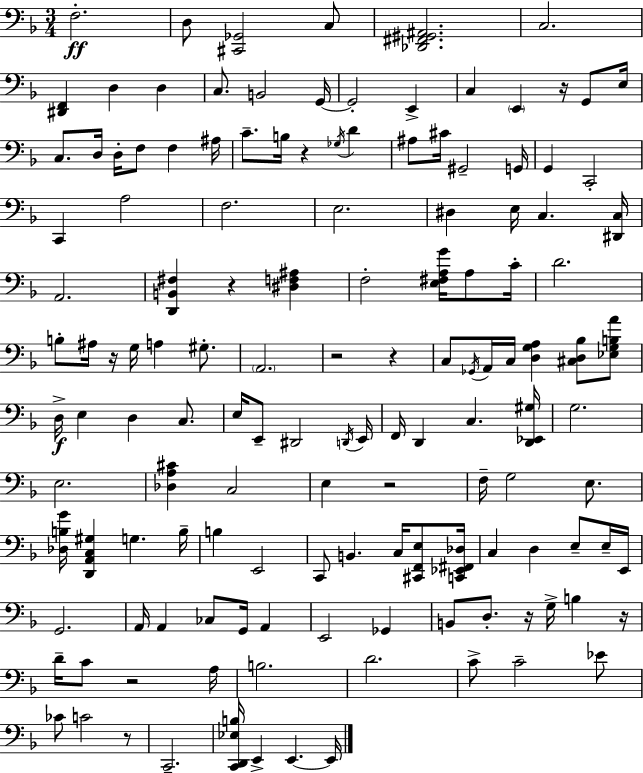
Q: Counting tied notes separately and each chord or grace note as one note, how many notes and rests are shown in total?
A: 138